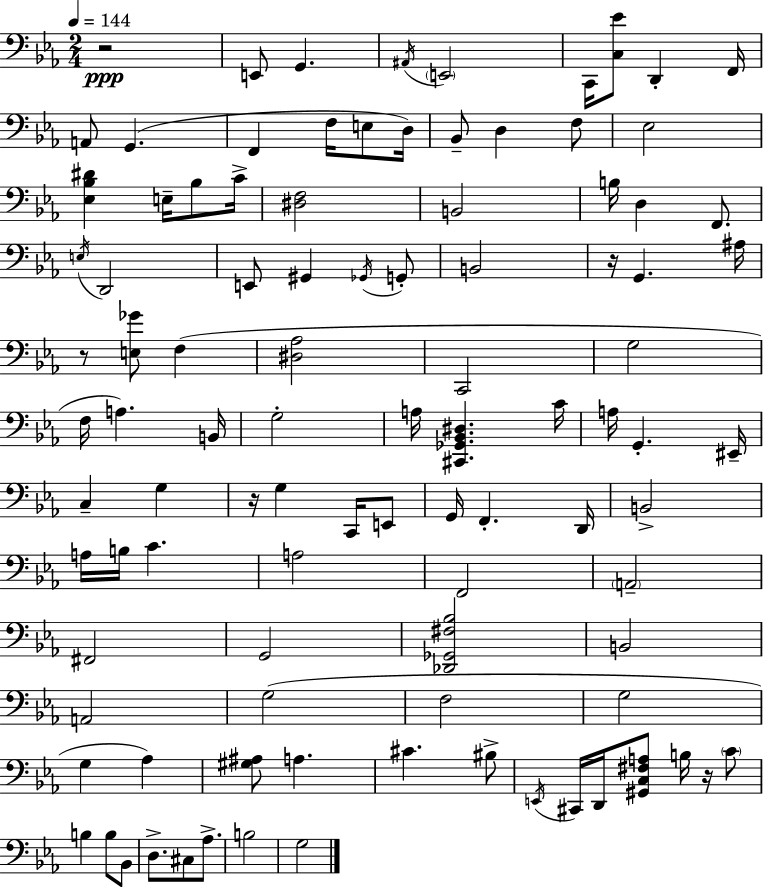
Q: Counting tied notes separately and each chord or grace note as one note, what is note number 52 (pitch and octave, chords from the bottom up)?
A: C3